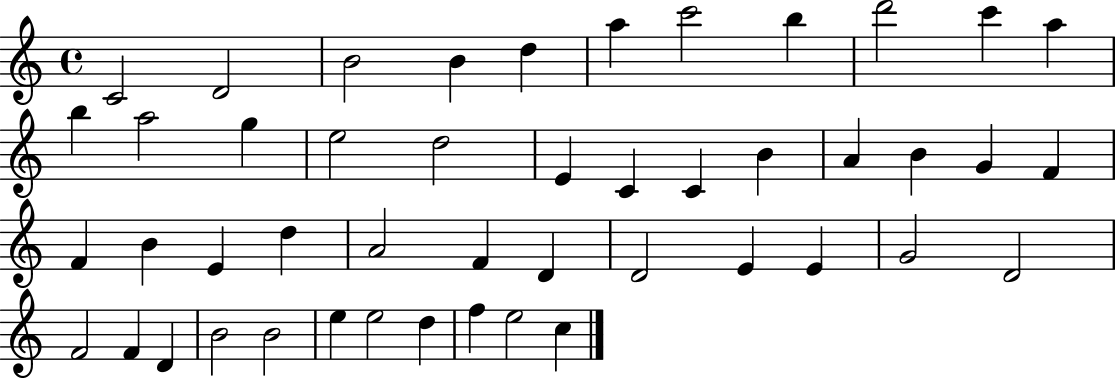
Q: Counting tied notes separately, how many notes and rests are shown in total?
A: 47